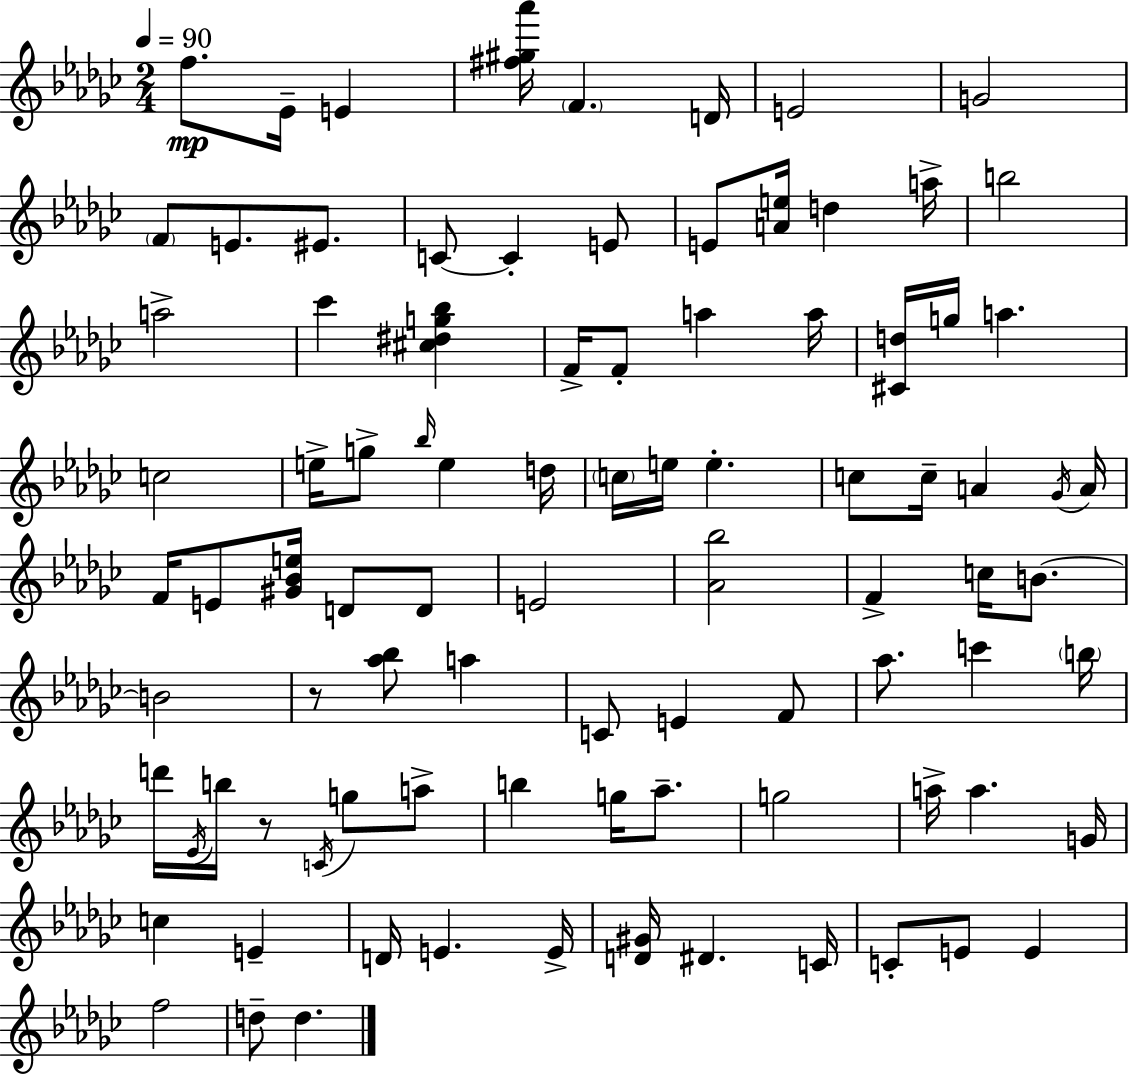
{
  \clef treble
  \numericTimeSignature
  \time 2/4
  \key ees \minor
  \tempo 4 = 90
  f''8.\mp ees'16-- e'4 | <fis'' gis'' aes'''>16 \parenthesize f'4. d'16 | e'2 | g'2 | \break \parenthesize f'8 e'8. eis'8. | c'8~ c'4-. e'8 | e'8 <a' e''>16 d''4 a''16-> | b''2 | \break a''2-> | ces'''4 <cis'' dis'' g'' bes''>4 | f'16-> f'8-. a''4 a''16 | <cis' d''>16 g''16 a''4. | \break c''2 | e''16-> g''8-> \grace { bes''16 } e''4 d''16 | \parenthesize c''16 e''16 e''4.-. | c''8 c''16-- a'4 \acciaccatura { ges'16 } a'16 | \break f'16 e'8 <gis' bes' e''>16 d'8 d'8 | e'2 | <aes' bes''>2 | f'4-> c''16 b'8.~ | \break b'2 | r8 <aes'' bes''>8 a''4 | c'8 e'4 f'8 | aes''8. c'''4 \parenthesize b''16 | \break d'''16 \acciaccatura { ees'16 } b''16 r8 \acciaccatura { c'16 } g''8 a''8-> | b''4 g''16 aes''8.-- | g''2 | a''16-> a''4. g'16 | \break c''4 e'4-- | d'16 e'4. e'16-> | <d' gis'>16 dis'4. c'16 | c'8-. e'8 e'4 | \break f''2 | d''8-- d''4. | \bar "|."
}